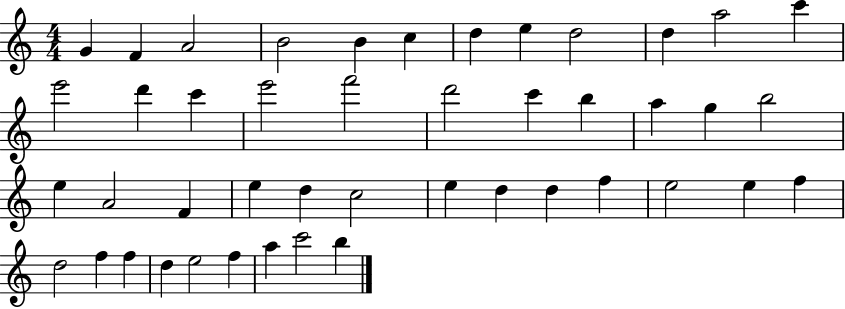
{
  \clef treble
  \numericTimeSignature
  \time 4/4
  \key c \major
  g'4 f'4 a'2 | b'2 b'4 c''4 | d''4 e''4 d''2 | d''4 a''2 c'''4 | \break e'''2 d'''4 c'''4 | e'''2 f'''2 | d'''2 c'''4 b''4 | a''4 g''4 b''2 | \break e''4 a'2 f'4 | e''4 d''4 c''2 | e''4 d''4 d''4 f''4 | e''2 e''4 f''4 | \break d''2 f''4 f''4 | d''4 e''2 f''4 | a''4 c'''2 b''4 | \bar "|."
}